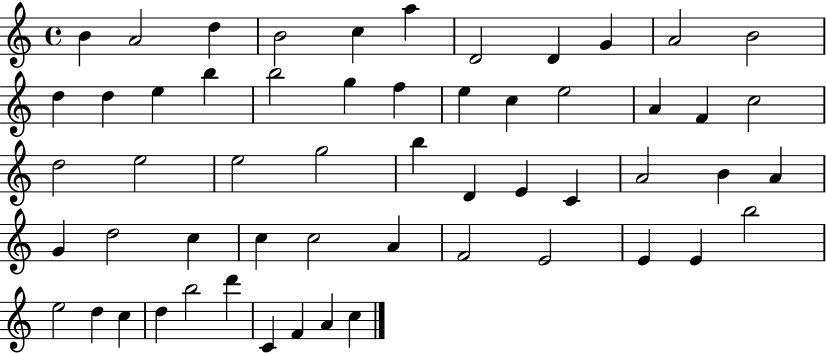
X:1
T:
M:C
L:1/8
K:C
B2 A4 d2 | B4 c2 a2 | D4 D2 G2 | A4 B4 |
d2 d2 e2 b2 | b4 g2 f2 | e2 c2 e4 | A2 F2 c4 |
d4 e4 | e4 g4 | b2 D2 E2 C2 | A4 B2 A2 |
G2 d4 c2 | c2 c4 A2 | F4 E4 | E2 E2 b4 |
e4 d2 c2 | d2 b4 d'2 | C2 F2 A2 c2 |]